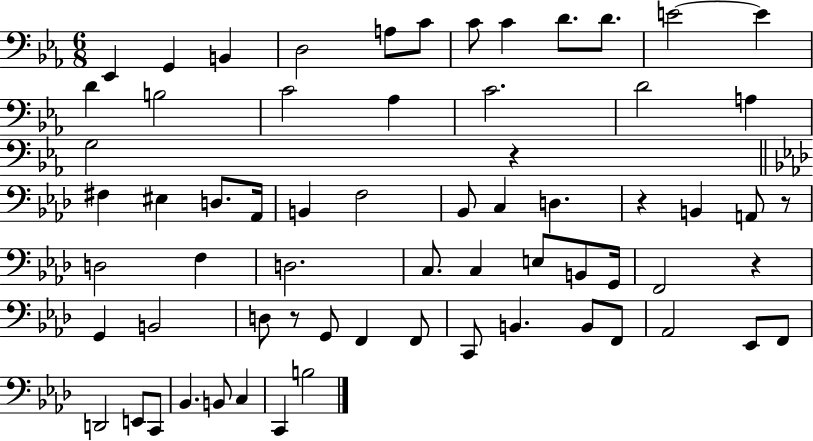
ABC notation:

X:1
T:
M:6/8
L:1/8
K:Eb clef=bass
E,,2 G,,2 =B,,2 | D,4 =A, C | C C2 D3/2 D3/2 | =E4- =E2 |
D2 =B,4 | C4 A,2 | C6 | D4 =A,2 |
G,4 z2 ||
K:Fm clef=bass
^F,2 ^E,2 =D,3/2 A,,/2 | =B,,2 F,4 | B,, C,2 =D,3 | z2 =B,,2 =A,, z |
=D,4 F,2 | =D,6 | C,3/2 C,2 =E, =B,, G,,/2 | F,,4 z2 |
G,,2 =B,,4 | =D, z G,, F,,2 F,, | C,, =B,,3 =B,, F,, | A,,4 E,, F,, |
=D,,4 =E,, C,, | B,,3 =B,, C,2 | C,,2 =B,4 |]